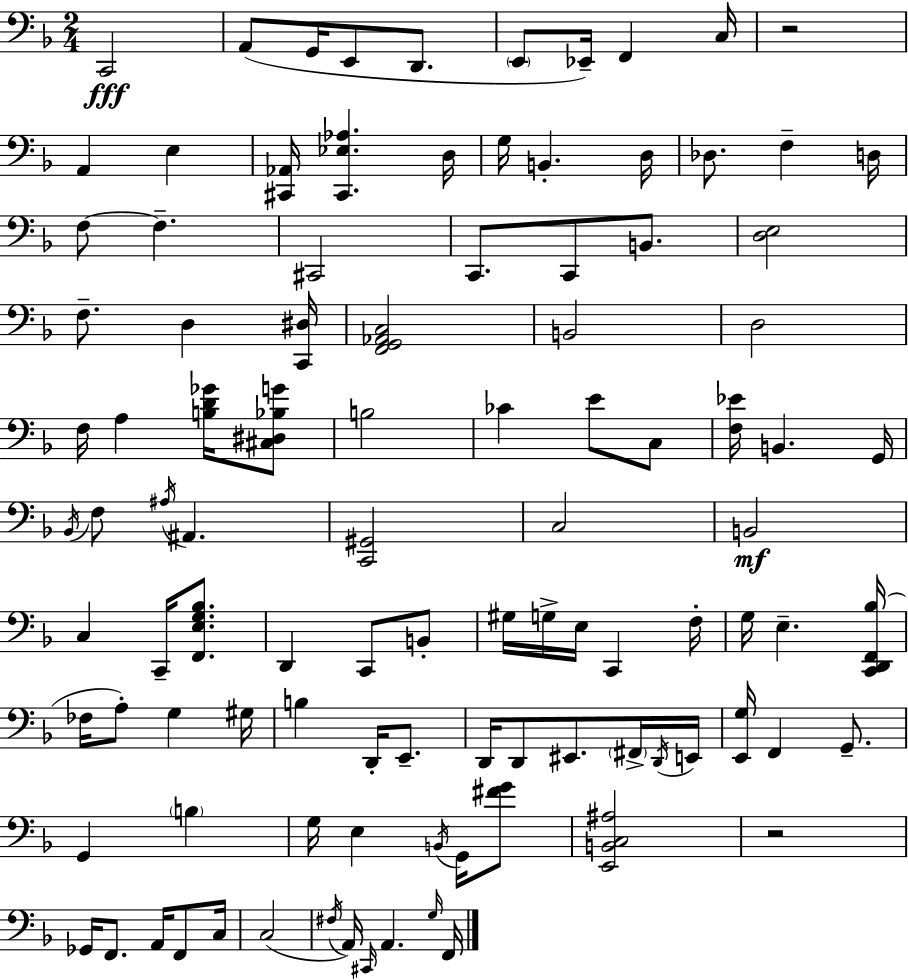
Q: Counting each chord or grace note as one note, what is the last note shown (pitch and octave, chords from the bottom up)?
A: F2